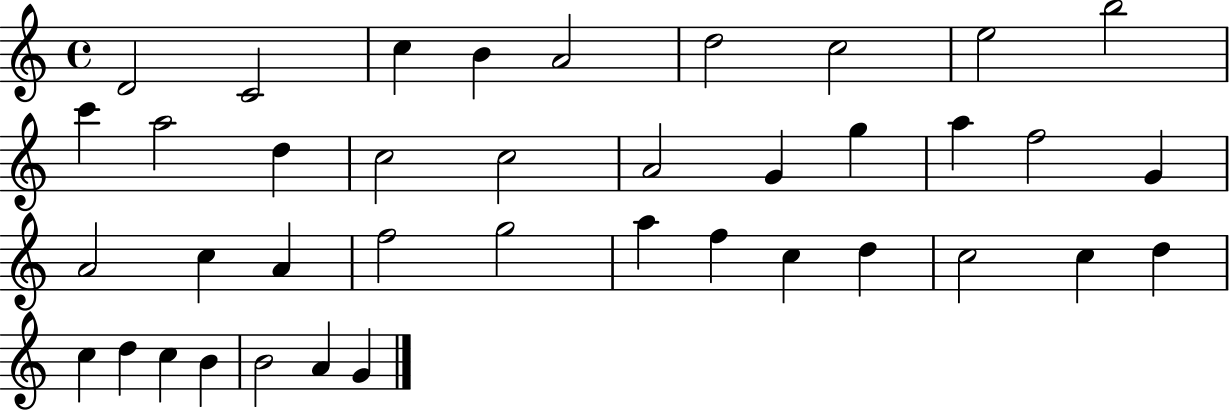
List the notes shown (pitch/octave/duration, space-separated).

D4/h C4/h C5/q B4/q A4/h D5/h C5/h E5/h B5/h C6/q A5/h D5/q C5/h C5/h A4/h G4/q G5/q A5/q F5/h G4/q A4/h C5/q A4/q F5/h G5/h A5/q F5/q C5/q D5/q C5/h C5/q D5/q C5/q D5/q C5/q B4/q B4/h A4/q G4/q